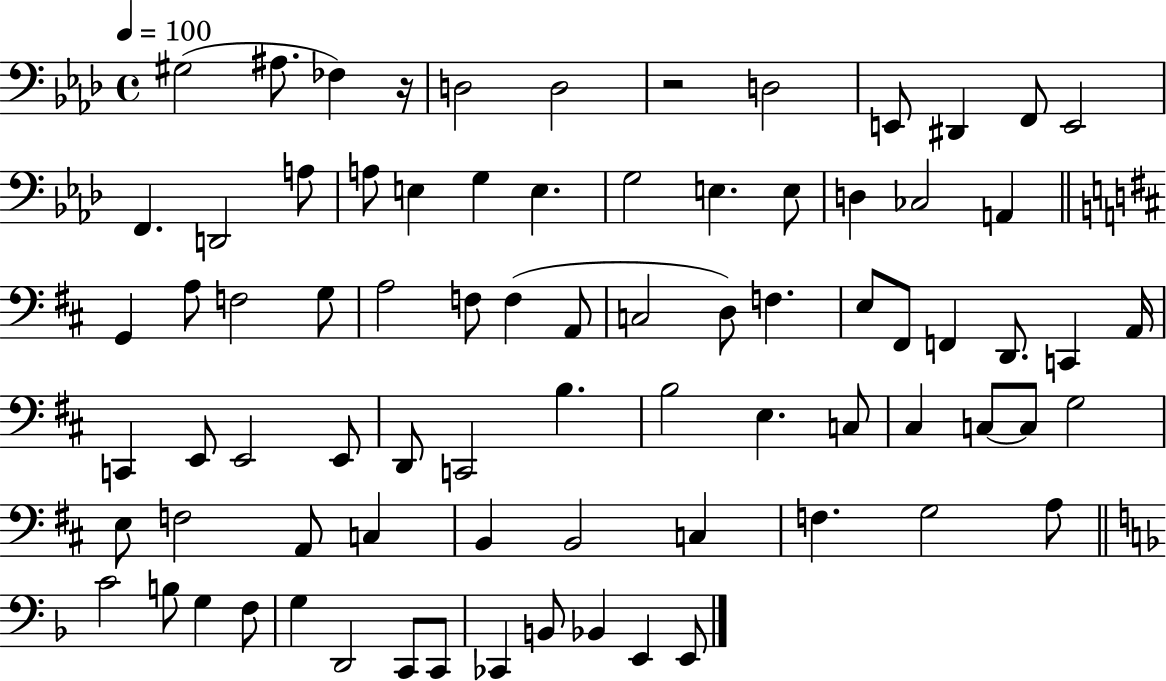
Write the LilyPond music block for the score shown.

{
  \clef bass
  \time 4/4
  \defaultTimeSignature
  \key aes \major
  \tempo 4 = 100
  gis2( ais8. fes4) r16 | d2 d2 | r2 d2 | e,8 dis,4 f,8 e,2 | \break f,4. d,2 a8 | a8 e4 g4 e4. | g2 e4. e8 | d4 ces2 a,4 | \break \bar "||" \break \key b \minor g,4 a8 f2 g8 | a2 f8 f4( a,8 | c2 d8) f4. | e8 fis,8 f,4 d,8. c,4 a,16 | \break c,4 e,8 e,2 e,8 | d,8 c,2 b4. | b2 e4. c8 | cis4 c8~ c8 g2 | \break e8 f2 a,8 c4 | b,4 b,2 c4 | f4. g2 a8 | \bar "||" \break \key f \major c'2 b8 g4 f8 | g4 d,2 c,8 c,8 | ces,4 b,8 bes,4 e,4 e,8 | \bar "|."
}